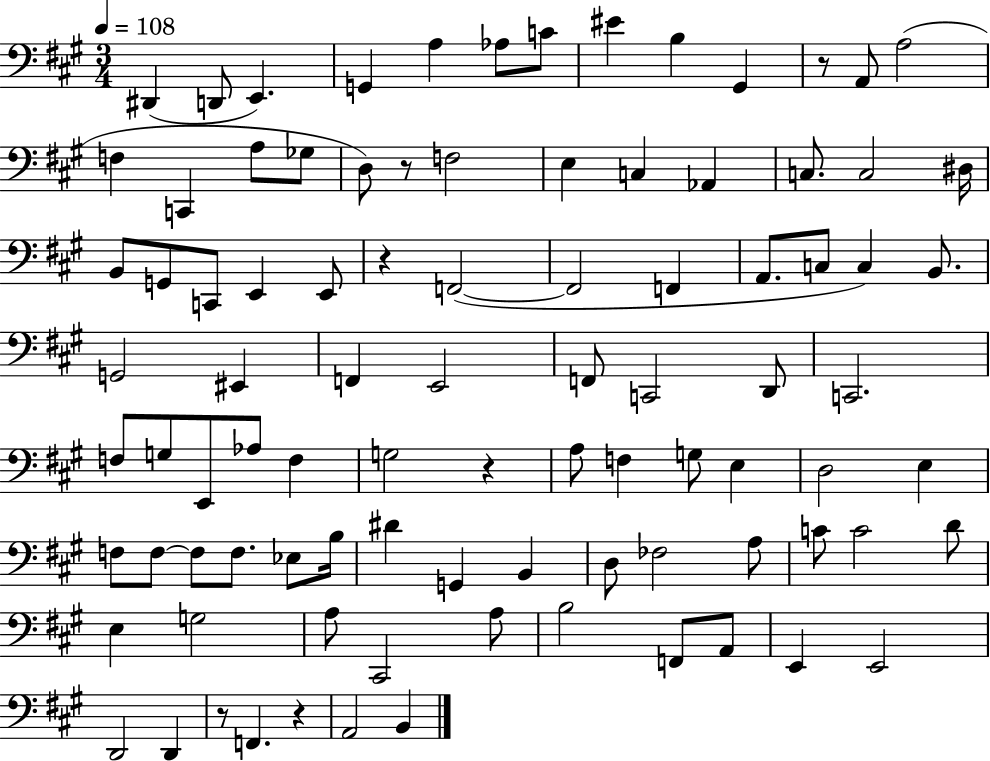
{
  \clef bass
  \numericTimeSignature
  \time 3/4
  \key a \major
  \tempo 4 = 108
  dis,4( d,8 e,4.) | g,4 a4 aes8 c'8 | eis'4 b4 gis,4 | r8 a,8 a2( | \break f4 c,4 a8 ges8 | d8) r8 f2 | e4 c4 aes,4 | c8. c2 dis16 | \break b,8 g,8 c,8 e,4 e,8 | r4 f,2~( | f,2 f,4 | a,8. c8 c4) b,8. | \break g,2 eis,4 | f,4 e,2 | f,8 c,2 d,8 | c,2. | \break f8 g8 e,8 aes8 f4 | g2 r4 | a8 f4 g8 e4 | d2 e4 | \break f8 f8~ f8 f8. ees8 b16 | dis'4 g,4 b,4 | d8 fes2 a8 | c'8 c'2 d'8 | \break e4 g2 | a8 cis,2 a8 | b2 f,8 a,8 | e,4 e,2 | \break d,2 d,4 | r8 f,4. r4 | a,2 b,4 | \bar "|."
}